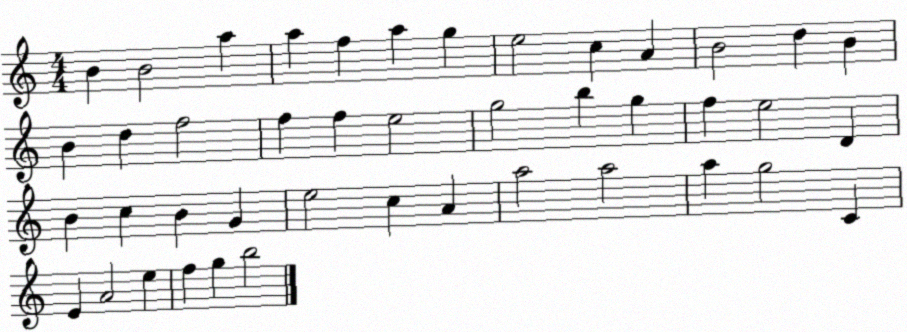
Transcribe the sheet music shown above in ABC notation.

X:1
T:
M:4/4
L:1/8
K:C
B2 B4 a2 | a2 f2 a2 g2 | e4 c2 A2 | B4 d2 B2 |
B2 d2 f4 | f2 f2 e4 | g4 b2 g2 | f2 e4 D2 |
B2 c2 B2 G2 | e4 c2 A2 | a4 a4 | a2 g4 C2 |
E2 A4 e2 | f2 g2 b4 |]